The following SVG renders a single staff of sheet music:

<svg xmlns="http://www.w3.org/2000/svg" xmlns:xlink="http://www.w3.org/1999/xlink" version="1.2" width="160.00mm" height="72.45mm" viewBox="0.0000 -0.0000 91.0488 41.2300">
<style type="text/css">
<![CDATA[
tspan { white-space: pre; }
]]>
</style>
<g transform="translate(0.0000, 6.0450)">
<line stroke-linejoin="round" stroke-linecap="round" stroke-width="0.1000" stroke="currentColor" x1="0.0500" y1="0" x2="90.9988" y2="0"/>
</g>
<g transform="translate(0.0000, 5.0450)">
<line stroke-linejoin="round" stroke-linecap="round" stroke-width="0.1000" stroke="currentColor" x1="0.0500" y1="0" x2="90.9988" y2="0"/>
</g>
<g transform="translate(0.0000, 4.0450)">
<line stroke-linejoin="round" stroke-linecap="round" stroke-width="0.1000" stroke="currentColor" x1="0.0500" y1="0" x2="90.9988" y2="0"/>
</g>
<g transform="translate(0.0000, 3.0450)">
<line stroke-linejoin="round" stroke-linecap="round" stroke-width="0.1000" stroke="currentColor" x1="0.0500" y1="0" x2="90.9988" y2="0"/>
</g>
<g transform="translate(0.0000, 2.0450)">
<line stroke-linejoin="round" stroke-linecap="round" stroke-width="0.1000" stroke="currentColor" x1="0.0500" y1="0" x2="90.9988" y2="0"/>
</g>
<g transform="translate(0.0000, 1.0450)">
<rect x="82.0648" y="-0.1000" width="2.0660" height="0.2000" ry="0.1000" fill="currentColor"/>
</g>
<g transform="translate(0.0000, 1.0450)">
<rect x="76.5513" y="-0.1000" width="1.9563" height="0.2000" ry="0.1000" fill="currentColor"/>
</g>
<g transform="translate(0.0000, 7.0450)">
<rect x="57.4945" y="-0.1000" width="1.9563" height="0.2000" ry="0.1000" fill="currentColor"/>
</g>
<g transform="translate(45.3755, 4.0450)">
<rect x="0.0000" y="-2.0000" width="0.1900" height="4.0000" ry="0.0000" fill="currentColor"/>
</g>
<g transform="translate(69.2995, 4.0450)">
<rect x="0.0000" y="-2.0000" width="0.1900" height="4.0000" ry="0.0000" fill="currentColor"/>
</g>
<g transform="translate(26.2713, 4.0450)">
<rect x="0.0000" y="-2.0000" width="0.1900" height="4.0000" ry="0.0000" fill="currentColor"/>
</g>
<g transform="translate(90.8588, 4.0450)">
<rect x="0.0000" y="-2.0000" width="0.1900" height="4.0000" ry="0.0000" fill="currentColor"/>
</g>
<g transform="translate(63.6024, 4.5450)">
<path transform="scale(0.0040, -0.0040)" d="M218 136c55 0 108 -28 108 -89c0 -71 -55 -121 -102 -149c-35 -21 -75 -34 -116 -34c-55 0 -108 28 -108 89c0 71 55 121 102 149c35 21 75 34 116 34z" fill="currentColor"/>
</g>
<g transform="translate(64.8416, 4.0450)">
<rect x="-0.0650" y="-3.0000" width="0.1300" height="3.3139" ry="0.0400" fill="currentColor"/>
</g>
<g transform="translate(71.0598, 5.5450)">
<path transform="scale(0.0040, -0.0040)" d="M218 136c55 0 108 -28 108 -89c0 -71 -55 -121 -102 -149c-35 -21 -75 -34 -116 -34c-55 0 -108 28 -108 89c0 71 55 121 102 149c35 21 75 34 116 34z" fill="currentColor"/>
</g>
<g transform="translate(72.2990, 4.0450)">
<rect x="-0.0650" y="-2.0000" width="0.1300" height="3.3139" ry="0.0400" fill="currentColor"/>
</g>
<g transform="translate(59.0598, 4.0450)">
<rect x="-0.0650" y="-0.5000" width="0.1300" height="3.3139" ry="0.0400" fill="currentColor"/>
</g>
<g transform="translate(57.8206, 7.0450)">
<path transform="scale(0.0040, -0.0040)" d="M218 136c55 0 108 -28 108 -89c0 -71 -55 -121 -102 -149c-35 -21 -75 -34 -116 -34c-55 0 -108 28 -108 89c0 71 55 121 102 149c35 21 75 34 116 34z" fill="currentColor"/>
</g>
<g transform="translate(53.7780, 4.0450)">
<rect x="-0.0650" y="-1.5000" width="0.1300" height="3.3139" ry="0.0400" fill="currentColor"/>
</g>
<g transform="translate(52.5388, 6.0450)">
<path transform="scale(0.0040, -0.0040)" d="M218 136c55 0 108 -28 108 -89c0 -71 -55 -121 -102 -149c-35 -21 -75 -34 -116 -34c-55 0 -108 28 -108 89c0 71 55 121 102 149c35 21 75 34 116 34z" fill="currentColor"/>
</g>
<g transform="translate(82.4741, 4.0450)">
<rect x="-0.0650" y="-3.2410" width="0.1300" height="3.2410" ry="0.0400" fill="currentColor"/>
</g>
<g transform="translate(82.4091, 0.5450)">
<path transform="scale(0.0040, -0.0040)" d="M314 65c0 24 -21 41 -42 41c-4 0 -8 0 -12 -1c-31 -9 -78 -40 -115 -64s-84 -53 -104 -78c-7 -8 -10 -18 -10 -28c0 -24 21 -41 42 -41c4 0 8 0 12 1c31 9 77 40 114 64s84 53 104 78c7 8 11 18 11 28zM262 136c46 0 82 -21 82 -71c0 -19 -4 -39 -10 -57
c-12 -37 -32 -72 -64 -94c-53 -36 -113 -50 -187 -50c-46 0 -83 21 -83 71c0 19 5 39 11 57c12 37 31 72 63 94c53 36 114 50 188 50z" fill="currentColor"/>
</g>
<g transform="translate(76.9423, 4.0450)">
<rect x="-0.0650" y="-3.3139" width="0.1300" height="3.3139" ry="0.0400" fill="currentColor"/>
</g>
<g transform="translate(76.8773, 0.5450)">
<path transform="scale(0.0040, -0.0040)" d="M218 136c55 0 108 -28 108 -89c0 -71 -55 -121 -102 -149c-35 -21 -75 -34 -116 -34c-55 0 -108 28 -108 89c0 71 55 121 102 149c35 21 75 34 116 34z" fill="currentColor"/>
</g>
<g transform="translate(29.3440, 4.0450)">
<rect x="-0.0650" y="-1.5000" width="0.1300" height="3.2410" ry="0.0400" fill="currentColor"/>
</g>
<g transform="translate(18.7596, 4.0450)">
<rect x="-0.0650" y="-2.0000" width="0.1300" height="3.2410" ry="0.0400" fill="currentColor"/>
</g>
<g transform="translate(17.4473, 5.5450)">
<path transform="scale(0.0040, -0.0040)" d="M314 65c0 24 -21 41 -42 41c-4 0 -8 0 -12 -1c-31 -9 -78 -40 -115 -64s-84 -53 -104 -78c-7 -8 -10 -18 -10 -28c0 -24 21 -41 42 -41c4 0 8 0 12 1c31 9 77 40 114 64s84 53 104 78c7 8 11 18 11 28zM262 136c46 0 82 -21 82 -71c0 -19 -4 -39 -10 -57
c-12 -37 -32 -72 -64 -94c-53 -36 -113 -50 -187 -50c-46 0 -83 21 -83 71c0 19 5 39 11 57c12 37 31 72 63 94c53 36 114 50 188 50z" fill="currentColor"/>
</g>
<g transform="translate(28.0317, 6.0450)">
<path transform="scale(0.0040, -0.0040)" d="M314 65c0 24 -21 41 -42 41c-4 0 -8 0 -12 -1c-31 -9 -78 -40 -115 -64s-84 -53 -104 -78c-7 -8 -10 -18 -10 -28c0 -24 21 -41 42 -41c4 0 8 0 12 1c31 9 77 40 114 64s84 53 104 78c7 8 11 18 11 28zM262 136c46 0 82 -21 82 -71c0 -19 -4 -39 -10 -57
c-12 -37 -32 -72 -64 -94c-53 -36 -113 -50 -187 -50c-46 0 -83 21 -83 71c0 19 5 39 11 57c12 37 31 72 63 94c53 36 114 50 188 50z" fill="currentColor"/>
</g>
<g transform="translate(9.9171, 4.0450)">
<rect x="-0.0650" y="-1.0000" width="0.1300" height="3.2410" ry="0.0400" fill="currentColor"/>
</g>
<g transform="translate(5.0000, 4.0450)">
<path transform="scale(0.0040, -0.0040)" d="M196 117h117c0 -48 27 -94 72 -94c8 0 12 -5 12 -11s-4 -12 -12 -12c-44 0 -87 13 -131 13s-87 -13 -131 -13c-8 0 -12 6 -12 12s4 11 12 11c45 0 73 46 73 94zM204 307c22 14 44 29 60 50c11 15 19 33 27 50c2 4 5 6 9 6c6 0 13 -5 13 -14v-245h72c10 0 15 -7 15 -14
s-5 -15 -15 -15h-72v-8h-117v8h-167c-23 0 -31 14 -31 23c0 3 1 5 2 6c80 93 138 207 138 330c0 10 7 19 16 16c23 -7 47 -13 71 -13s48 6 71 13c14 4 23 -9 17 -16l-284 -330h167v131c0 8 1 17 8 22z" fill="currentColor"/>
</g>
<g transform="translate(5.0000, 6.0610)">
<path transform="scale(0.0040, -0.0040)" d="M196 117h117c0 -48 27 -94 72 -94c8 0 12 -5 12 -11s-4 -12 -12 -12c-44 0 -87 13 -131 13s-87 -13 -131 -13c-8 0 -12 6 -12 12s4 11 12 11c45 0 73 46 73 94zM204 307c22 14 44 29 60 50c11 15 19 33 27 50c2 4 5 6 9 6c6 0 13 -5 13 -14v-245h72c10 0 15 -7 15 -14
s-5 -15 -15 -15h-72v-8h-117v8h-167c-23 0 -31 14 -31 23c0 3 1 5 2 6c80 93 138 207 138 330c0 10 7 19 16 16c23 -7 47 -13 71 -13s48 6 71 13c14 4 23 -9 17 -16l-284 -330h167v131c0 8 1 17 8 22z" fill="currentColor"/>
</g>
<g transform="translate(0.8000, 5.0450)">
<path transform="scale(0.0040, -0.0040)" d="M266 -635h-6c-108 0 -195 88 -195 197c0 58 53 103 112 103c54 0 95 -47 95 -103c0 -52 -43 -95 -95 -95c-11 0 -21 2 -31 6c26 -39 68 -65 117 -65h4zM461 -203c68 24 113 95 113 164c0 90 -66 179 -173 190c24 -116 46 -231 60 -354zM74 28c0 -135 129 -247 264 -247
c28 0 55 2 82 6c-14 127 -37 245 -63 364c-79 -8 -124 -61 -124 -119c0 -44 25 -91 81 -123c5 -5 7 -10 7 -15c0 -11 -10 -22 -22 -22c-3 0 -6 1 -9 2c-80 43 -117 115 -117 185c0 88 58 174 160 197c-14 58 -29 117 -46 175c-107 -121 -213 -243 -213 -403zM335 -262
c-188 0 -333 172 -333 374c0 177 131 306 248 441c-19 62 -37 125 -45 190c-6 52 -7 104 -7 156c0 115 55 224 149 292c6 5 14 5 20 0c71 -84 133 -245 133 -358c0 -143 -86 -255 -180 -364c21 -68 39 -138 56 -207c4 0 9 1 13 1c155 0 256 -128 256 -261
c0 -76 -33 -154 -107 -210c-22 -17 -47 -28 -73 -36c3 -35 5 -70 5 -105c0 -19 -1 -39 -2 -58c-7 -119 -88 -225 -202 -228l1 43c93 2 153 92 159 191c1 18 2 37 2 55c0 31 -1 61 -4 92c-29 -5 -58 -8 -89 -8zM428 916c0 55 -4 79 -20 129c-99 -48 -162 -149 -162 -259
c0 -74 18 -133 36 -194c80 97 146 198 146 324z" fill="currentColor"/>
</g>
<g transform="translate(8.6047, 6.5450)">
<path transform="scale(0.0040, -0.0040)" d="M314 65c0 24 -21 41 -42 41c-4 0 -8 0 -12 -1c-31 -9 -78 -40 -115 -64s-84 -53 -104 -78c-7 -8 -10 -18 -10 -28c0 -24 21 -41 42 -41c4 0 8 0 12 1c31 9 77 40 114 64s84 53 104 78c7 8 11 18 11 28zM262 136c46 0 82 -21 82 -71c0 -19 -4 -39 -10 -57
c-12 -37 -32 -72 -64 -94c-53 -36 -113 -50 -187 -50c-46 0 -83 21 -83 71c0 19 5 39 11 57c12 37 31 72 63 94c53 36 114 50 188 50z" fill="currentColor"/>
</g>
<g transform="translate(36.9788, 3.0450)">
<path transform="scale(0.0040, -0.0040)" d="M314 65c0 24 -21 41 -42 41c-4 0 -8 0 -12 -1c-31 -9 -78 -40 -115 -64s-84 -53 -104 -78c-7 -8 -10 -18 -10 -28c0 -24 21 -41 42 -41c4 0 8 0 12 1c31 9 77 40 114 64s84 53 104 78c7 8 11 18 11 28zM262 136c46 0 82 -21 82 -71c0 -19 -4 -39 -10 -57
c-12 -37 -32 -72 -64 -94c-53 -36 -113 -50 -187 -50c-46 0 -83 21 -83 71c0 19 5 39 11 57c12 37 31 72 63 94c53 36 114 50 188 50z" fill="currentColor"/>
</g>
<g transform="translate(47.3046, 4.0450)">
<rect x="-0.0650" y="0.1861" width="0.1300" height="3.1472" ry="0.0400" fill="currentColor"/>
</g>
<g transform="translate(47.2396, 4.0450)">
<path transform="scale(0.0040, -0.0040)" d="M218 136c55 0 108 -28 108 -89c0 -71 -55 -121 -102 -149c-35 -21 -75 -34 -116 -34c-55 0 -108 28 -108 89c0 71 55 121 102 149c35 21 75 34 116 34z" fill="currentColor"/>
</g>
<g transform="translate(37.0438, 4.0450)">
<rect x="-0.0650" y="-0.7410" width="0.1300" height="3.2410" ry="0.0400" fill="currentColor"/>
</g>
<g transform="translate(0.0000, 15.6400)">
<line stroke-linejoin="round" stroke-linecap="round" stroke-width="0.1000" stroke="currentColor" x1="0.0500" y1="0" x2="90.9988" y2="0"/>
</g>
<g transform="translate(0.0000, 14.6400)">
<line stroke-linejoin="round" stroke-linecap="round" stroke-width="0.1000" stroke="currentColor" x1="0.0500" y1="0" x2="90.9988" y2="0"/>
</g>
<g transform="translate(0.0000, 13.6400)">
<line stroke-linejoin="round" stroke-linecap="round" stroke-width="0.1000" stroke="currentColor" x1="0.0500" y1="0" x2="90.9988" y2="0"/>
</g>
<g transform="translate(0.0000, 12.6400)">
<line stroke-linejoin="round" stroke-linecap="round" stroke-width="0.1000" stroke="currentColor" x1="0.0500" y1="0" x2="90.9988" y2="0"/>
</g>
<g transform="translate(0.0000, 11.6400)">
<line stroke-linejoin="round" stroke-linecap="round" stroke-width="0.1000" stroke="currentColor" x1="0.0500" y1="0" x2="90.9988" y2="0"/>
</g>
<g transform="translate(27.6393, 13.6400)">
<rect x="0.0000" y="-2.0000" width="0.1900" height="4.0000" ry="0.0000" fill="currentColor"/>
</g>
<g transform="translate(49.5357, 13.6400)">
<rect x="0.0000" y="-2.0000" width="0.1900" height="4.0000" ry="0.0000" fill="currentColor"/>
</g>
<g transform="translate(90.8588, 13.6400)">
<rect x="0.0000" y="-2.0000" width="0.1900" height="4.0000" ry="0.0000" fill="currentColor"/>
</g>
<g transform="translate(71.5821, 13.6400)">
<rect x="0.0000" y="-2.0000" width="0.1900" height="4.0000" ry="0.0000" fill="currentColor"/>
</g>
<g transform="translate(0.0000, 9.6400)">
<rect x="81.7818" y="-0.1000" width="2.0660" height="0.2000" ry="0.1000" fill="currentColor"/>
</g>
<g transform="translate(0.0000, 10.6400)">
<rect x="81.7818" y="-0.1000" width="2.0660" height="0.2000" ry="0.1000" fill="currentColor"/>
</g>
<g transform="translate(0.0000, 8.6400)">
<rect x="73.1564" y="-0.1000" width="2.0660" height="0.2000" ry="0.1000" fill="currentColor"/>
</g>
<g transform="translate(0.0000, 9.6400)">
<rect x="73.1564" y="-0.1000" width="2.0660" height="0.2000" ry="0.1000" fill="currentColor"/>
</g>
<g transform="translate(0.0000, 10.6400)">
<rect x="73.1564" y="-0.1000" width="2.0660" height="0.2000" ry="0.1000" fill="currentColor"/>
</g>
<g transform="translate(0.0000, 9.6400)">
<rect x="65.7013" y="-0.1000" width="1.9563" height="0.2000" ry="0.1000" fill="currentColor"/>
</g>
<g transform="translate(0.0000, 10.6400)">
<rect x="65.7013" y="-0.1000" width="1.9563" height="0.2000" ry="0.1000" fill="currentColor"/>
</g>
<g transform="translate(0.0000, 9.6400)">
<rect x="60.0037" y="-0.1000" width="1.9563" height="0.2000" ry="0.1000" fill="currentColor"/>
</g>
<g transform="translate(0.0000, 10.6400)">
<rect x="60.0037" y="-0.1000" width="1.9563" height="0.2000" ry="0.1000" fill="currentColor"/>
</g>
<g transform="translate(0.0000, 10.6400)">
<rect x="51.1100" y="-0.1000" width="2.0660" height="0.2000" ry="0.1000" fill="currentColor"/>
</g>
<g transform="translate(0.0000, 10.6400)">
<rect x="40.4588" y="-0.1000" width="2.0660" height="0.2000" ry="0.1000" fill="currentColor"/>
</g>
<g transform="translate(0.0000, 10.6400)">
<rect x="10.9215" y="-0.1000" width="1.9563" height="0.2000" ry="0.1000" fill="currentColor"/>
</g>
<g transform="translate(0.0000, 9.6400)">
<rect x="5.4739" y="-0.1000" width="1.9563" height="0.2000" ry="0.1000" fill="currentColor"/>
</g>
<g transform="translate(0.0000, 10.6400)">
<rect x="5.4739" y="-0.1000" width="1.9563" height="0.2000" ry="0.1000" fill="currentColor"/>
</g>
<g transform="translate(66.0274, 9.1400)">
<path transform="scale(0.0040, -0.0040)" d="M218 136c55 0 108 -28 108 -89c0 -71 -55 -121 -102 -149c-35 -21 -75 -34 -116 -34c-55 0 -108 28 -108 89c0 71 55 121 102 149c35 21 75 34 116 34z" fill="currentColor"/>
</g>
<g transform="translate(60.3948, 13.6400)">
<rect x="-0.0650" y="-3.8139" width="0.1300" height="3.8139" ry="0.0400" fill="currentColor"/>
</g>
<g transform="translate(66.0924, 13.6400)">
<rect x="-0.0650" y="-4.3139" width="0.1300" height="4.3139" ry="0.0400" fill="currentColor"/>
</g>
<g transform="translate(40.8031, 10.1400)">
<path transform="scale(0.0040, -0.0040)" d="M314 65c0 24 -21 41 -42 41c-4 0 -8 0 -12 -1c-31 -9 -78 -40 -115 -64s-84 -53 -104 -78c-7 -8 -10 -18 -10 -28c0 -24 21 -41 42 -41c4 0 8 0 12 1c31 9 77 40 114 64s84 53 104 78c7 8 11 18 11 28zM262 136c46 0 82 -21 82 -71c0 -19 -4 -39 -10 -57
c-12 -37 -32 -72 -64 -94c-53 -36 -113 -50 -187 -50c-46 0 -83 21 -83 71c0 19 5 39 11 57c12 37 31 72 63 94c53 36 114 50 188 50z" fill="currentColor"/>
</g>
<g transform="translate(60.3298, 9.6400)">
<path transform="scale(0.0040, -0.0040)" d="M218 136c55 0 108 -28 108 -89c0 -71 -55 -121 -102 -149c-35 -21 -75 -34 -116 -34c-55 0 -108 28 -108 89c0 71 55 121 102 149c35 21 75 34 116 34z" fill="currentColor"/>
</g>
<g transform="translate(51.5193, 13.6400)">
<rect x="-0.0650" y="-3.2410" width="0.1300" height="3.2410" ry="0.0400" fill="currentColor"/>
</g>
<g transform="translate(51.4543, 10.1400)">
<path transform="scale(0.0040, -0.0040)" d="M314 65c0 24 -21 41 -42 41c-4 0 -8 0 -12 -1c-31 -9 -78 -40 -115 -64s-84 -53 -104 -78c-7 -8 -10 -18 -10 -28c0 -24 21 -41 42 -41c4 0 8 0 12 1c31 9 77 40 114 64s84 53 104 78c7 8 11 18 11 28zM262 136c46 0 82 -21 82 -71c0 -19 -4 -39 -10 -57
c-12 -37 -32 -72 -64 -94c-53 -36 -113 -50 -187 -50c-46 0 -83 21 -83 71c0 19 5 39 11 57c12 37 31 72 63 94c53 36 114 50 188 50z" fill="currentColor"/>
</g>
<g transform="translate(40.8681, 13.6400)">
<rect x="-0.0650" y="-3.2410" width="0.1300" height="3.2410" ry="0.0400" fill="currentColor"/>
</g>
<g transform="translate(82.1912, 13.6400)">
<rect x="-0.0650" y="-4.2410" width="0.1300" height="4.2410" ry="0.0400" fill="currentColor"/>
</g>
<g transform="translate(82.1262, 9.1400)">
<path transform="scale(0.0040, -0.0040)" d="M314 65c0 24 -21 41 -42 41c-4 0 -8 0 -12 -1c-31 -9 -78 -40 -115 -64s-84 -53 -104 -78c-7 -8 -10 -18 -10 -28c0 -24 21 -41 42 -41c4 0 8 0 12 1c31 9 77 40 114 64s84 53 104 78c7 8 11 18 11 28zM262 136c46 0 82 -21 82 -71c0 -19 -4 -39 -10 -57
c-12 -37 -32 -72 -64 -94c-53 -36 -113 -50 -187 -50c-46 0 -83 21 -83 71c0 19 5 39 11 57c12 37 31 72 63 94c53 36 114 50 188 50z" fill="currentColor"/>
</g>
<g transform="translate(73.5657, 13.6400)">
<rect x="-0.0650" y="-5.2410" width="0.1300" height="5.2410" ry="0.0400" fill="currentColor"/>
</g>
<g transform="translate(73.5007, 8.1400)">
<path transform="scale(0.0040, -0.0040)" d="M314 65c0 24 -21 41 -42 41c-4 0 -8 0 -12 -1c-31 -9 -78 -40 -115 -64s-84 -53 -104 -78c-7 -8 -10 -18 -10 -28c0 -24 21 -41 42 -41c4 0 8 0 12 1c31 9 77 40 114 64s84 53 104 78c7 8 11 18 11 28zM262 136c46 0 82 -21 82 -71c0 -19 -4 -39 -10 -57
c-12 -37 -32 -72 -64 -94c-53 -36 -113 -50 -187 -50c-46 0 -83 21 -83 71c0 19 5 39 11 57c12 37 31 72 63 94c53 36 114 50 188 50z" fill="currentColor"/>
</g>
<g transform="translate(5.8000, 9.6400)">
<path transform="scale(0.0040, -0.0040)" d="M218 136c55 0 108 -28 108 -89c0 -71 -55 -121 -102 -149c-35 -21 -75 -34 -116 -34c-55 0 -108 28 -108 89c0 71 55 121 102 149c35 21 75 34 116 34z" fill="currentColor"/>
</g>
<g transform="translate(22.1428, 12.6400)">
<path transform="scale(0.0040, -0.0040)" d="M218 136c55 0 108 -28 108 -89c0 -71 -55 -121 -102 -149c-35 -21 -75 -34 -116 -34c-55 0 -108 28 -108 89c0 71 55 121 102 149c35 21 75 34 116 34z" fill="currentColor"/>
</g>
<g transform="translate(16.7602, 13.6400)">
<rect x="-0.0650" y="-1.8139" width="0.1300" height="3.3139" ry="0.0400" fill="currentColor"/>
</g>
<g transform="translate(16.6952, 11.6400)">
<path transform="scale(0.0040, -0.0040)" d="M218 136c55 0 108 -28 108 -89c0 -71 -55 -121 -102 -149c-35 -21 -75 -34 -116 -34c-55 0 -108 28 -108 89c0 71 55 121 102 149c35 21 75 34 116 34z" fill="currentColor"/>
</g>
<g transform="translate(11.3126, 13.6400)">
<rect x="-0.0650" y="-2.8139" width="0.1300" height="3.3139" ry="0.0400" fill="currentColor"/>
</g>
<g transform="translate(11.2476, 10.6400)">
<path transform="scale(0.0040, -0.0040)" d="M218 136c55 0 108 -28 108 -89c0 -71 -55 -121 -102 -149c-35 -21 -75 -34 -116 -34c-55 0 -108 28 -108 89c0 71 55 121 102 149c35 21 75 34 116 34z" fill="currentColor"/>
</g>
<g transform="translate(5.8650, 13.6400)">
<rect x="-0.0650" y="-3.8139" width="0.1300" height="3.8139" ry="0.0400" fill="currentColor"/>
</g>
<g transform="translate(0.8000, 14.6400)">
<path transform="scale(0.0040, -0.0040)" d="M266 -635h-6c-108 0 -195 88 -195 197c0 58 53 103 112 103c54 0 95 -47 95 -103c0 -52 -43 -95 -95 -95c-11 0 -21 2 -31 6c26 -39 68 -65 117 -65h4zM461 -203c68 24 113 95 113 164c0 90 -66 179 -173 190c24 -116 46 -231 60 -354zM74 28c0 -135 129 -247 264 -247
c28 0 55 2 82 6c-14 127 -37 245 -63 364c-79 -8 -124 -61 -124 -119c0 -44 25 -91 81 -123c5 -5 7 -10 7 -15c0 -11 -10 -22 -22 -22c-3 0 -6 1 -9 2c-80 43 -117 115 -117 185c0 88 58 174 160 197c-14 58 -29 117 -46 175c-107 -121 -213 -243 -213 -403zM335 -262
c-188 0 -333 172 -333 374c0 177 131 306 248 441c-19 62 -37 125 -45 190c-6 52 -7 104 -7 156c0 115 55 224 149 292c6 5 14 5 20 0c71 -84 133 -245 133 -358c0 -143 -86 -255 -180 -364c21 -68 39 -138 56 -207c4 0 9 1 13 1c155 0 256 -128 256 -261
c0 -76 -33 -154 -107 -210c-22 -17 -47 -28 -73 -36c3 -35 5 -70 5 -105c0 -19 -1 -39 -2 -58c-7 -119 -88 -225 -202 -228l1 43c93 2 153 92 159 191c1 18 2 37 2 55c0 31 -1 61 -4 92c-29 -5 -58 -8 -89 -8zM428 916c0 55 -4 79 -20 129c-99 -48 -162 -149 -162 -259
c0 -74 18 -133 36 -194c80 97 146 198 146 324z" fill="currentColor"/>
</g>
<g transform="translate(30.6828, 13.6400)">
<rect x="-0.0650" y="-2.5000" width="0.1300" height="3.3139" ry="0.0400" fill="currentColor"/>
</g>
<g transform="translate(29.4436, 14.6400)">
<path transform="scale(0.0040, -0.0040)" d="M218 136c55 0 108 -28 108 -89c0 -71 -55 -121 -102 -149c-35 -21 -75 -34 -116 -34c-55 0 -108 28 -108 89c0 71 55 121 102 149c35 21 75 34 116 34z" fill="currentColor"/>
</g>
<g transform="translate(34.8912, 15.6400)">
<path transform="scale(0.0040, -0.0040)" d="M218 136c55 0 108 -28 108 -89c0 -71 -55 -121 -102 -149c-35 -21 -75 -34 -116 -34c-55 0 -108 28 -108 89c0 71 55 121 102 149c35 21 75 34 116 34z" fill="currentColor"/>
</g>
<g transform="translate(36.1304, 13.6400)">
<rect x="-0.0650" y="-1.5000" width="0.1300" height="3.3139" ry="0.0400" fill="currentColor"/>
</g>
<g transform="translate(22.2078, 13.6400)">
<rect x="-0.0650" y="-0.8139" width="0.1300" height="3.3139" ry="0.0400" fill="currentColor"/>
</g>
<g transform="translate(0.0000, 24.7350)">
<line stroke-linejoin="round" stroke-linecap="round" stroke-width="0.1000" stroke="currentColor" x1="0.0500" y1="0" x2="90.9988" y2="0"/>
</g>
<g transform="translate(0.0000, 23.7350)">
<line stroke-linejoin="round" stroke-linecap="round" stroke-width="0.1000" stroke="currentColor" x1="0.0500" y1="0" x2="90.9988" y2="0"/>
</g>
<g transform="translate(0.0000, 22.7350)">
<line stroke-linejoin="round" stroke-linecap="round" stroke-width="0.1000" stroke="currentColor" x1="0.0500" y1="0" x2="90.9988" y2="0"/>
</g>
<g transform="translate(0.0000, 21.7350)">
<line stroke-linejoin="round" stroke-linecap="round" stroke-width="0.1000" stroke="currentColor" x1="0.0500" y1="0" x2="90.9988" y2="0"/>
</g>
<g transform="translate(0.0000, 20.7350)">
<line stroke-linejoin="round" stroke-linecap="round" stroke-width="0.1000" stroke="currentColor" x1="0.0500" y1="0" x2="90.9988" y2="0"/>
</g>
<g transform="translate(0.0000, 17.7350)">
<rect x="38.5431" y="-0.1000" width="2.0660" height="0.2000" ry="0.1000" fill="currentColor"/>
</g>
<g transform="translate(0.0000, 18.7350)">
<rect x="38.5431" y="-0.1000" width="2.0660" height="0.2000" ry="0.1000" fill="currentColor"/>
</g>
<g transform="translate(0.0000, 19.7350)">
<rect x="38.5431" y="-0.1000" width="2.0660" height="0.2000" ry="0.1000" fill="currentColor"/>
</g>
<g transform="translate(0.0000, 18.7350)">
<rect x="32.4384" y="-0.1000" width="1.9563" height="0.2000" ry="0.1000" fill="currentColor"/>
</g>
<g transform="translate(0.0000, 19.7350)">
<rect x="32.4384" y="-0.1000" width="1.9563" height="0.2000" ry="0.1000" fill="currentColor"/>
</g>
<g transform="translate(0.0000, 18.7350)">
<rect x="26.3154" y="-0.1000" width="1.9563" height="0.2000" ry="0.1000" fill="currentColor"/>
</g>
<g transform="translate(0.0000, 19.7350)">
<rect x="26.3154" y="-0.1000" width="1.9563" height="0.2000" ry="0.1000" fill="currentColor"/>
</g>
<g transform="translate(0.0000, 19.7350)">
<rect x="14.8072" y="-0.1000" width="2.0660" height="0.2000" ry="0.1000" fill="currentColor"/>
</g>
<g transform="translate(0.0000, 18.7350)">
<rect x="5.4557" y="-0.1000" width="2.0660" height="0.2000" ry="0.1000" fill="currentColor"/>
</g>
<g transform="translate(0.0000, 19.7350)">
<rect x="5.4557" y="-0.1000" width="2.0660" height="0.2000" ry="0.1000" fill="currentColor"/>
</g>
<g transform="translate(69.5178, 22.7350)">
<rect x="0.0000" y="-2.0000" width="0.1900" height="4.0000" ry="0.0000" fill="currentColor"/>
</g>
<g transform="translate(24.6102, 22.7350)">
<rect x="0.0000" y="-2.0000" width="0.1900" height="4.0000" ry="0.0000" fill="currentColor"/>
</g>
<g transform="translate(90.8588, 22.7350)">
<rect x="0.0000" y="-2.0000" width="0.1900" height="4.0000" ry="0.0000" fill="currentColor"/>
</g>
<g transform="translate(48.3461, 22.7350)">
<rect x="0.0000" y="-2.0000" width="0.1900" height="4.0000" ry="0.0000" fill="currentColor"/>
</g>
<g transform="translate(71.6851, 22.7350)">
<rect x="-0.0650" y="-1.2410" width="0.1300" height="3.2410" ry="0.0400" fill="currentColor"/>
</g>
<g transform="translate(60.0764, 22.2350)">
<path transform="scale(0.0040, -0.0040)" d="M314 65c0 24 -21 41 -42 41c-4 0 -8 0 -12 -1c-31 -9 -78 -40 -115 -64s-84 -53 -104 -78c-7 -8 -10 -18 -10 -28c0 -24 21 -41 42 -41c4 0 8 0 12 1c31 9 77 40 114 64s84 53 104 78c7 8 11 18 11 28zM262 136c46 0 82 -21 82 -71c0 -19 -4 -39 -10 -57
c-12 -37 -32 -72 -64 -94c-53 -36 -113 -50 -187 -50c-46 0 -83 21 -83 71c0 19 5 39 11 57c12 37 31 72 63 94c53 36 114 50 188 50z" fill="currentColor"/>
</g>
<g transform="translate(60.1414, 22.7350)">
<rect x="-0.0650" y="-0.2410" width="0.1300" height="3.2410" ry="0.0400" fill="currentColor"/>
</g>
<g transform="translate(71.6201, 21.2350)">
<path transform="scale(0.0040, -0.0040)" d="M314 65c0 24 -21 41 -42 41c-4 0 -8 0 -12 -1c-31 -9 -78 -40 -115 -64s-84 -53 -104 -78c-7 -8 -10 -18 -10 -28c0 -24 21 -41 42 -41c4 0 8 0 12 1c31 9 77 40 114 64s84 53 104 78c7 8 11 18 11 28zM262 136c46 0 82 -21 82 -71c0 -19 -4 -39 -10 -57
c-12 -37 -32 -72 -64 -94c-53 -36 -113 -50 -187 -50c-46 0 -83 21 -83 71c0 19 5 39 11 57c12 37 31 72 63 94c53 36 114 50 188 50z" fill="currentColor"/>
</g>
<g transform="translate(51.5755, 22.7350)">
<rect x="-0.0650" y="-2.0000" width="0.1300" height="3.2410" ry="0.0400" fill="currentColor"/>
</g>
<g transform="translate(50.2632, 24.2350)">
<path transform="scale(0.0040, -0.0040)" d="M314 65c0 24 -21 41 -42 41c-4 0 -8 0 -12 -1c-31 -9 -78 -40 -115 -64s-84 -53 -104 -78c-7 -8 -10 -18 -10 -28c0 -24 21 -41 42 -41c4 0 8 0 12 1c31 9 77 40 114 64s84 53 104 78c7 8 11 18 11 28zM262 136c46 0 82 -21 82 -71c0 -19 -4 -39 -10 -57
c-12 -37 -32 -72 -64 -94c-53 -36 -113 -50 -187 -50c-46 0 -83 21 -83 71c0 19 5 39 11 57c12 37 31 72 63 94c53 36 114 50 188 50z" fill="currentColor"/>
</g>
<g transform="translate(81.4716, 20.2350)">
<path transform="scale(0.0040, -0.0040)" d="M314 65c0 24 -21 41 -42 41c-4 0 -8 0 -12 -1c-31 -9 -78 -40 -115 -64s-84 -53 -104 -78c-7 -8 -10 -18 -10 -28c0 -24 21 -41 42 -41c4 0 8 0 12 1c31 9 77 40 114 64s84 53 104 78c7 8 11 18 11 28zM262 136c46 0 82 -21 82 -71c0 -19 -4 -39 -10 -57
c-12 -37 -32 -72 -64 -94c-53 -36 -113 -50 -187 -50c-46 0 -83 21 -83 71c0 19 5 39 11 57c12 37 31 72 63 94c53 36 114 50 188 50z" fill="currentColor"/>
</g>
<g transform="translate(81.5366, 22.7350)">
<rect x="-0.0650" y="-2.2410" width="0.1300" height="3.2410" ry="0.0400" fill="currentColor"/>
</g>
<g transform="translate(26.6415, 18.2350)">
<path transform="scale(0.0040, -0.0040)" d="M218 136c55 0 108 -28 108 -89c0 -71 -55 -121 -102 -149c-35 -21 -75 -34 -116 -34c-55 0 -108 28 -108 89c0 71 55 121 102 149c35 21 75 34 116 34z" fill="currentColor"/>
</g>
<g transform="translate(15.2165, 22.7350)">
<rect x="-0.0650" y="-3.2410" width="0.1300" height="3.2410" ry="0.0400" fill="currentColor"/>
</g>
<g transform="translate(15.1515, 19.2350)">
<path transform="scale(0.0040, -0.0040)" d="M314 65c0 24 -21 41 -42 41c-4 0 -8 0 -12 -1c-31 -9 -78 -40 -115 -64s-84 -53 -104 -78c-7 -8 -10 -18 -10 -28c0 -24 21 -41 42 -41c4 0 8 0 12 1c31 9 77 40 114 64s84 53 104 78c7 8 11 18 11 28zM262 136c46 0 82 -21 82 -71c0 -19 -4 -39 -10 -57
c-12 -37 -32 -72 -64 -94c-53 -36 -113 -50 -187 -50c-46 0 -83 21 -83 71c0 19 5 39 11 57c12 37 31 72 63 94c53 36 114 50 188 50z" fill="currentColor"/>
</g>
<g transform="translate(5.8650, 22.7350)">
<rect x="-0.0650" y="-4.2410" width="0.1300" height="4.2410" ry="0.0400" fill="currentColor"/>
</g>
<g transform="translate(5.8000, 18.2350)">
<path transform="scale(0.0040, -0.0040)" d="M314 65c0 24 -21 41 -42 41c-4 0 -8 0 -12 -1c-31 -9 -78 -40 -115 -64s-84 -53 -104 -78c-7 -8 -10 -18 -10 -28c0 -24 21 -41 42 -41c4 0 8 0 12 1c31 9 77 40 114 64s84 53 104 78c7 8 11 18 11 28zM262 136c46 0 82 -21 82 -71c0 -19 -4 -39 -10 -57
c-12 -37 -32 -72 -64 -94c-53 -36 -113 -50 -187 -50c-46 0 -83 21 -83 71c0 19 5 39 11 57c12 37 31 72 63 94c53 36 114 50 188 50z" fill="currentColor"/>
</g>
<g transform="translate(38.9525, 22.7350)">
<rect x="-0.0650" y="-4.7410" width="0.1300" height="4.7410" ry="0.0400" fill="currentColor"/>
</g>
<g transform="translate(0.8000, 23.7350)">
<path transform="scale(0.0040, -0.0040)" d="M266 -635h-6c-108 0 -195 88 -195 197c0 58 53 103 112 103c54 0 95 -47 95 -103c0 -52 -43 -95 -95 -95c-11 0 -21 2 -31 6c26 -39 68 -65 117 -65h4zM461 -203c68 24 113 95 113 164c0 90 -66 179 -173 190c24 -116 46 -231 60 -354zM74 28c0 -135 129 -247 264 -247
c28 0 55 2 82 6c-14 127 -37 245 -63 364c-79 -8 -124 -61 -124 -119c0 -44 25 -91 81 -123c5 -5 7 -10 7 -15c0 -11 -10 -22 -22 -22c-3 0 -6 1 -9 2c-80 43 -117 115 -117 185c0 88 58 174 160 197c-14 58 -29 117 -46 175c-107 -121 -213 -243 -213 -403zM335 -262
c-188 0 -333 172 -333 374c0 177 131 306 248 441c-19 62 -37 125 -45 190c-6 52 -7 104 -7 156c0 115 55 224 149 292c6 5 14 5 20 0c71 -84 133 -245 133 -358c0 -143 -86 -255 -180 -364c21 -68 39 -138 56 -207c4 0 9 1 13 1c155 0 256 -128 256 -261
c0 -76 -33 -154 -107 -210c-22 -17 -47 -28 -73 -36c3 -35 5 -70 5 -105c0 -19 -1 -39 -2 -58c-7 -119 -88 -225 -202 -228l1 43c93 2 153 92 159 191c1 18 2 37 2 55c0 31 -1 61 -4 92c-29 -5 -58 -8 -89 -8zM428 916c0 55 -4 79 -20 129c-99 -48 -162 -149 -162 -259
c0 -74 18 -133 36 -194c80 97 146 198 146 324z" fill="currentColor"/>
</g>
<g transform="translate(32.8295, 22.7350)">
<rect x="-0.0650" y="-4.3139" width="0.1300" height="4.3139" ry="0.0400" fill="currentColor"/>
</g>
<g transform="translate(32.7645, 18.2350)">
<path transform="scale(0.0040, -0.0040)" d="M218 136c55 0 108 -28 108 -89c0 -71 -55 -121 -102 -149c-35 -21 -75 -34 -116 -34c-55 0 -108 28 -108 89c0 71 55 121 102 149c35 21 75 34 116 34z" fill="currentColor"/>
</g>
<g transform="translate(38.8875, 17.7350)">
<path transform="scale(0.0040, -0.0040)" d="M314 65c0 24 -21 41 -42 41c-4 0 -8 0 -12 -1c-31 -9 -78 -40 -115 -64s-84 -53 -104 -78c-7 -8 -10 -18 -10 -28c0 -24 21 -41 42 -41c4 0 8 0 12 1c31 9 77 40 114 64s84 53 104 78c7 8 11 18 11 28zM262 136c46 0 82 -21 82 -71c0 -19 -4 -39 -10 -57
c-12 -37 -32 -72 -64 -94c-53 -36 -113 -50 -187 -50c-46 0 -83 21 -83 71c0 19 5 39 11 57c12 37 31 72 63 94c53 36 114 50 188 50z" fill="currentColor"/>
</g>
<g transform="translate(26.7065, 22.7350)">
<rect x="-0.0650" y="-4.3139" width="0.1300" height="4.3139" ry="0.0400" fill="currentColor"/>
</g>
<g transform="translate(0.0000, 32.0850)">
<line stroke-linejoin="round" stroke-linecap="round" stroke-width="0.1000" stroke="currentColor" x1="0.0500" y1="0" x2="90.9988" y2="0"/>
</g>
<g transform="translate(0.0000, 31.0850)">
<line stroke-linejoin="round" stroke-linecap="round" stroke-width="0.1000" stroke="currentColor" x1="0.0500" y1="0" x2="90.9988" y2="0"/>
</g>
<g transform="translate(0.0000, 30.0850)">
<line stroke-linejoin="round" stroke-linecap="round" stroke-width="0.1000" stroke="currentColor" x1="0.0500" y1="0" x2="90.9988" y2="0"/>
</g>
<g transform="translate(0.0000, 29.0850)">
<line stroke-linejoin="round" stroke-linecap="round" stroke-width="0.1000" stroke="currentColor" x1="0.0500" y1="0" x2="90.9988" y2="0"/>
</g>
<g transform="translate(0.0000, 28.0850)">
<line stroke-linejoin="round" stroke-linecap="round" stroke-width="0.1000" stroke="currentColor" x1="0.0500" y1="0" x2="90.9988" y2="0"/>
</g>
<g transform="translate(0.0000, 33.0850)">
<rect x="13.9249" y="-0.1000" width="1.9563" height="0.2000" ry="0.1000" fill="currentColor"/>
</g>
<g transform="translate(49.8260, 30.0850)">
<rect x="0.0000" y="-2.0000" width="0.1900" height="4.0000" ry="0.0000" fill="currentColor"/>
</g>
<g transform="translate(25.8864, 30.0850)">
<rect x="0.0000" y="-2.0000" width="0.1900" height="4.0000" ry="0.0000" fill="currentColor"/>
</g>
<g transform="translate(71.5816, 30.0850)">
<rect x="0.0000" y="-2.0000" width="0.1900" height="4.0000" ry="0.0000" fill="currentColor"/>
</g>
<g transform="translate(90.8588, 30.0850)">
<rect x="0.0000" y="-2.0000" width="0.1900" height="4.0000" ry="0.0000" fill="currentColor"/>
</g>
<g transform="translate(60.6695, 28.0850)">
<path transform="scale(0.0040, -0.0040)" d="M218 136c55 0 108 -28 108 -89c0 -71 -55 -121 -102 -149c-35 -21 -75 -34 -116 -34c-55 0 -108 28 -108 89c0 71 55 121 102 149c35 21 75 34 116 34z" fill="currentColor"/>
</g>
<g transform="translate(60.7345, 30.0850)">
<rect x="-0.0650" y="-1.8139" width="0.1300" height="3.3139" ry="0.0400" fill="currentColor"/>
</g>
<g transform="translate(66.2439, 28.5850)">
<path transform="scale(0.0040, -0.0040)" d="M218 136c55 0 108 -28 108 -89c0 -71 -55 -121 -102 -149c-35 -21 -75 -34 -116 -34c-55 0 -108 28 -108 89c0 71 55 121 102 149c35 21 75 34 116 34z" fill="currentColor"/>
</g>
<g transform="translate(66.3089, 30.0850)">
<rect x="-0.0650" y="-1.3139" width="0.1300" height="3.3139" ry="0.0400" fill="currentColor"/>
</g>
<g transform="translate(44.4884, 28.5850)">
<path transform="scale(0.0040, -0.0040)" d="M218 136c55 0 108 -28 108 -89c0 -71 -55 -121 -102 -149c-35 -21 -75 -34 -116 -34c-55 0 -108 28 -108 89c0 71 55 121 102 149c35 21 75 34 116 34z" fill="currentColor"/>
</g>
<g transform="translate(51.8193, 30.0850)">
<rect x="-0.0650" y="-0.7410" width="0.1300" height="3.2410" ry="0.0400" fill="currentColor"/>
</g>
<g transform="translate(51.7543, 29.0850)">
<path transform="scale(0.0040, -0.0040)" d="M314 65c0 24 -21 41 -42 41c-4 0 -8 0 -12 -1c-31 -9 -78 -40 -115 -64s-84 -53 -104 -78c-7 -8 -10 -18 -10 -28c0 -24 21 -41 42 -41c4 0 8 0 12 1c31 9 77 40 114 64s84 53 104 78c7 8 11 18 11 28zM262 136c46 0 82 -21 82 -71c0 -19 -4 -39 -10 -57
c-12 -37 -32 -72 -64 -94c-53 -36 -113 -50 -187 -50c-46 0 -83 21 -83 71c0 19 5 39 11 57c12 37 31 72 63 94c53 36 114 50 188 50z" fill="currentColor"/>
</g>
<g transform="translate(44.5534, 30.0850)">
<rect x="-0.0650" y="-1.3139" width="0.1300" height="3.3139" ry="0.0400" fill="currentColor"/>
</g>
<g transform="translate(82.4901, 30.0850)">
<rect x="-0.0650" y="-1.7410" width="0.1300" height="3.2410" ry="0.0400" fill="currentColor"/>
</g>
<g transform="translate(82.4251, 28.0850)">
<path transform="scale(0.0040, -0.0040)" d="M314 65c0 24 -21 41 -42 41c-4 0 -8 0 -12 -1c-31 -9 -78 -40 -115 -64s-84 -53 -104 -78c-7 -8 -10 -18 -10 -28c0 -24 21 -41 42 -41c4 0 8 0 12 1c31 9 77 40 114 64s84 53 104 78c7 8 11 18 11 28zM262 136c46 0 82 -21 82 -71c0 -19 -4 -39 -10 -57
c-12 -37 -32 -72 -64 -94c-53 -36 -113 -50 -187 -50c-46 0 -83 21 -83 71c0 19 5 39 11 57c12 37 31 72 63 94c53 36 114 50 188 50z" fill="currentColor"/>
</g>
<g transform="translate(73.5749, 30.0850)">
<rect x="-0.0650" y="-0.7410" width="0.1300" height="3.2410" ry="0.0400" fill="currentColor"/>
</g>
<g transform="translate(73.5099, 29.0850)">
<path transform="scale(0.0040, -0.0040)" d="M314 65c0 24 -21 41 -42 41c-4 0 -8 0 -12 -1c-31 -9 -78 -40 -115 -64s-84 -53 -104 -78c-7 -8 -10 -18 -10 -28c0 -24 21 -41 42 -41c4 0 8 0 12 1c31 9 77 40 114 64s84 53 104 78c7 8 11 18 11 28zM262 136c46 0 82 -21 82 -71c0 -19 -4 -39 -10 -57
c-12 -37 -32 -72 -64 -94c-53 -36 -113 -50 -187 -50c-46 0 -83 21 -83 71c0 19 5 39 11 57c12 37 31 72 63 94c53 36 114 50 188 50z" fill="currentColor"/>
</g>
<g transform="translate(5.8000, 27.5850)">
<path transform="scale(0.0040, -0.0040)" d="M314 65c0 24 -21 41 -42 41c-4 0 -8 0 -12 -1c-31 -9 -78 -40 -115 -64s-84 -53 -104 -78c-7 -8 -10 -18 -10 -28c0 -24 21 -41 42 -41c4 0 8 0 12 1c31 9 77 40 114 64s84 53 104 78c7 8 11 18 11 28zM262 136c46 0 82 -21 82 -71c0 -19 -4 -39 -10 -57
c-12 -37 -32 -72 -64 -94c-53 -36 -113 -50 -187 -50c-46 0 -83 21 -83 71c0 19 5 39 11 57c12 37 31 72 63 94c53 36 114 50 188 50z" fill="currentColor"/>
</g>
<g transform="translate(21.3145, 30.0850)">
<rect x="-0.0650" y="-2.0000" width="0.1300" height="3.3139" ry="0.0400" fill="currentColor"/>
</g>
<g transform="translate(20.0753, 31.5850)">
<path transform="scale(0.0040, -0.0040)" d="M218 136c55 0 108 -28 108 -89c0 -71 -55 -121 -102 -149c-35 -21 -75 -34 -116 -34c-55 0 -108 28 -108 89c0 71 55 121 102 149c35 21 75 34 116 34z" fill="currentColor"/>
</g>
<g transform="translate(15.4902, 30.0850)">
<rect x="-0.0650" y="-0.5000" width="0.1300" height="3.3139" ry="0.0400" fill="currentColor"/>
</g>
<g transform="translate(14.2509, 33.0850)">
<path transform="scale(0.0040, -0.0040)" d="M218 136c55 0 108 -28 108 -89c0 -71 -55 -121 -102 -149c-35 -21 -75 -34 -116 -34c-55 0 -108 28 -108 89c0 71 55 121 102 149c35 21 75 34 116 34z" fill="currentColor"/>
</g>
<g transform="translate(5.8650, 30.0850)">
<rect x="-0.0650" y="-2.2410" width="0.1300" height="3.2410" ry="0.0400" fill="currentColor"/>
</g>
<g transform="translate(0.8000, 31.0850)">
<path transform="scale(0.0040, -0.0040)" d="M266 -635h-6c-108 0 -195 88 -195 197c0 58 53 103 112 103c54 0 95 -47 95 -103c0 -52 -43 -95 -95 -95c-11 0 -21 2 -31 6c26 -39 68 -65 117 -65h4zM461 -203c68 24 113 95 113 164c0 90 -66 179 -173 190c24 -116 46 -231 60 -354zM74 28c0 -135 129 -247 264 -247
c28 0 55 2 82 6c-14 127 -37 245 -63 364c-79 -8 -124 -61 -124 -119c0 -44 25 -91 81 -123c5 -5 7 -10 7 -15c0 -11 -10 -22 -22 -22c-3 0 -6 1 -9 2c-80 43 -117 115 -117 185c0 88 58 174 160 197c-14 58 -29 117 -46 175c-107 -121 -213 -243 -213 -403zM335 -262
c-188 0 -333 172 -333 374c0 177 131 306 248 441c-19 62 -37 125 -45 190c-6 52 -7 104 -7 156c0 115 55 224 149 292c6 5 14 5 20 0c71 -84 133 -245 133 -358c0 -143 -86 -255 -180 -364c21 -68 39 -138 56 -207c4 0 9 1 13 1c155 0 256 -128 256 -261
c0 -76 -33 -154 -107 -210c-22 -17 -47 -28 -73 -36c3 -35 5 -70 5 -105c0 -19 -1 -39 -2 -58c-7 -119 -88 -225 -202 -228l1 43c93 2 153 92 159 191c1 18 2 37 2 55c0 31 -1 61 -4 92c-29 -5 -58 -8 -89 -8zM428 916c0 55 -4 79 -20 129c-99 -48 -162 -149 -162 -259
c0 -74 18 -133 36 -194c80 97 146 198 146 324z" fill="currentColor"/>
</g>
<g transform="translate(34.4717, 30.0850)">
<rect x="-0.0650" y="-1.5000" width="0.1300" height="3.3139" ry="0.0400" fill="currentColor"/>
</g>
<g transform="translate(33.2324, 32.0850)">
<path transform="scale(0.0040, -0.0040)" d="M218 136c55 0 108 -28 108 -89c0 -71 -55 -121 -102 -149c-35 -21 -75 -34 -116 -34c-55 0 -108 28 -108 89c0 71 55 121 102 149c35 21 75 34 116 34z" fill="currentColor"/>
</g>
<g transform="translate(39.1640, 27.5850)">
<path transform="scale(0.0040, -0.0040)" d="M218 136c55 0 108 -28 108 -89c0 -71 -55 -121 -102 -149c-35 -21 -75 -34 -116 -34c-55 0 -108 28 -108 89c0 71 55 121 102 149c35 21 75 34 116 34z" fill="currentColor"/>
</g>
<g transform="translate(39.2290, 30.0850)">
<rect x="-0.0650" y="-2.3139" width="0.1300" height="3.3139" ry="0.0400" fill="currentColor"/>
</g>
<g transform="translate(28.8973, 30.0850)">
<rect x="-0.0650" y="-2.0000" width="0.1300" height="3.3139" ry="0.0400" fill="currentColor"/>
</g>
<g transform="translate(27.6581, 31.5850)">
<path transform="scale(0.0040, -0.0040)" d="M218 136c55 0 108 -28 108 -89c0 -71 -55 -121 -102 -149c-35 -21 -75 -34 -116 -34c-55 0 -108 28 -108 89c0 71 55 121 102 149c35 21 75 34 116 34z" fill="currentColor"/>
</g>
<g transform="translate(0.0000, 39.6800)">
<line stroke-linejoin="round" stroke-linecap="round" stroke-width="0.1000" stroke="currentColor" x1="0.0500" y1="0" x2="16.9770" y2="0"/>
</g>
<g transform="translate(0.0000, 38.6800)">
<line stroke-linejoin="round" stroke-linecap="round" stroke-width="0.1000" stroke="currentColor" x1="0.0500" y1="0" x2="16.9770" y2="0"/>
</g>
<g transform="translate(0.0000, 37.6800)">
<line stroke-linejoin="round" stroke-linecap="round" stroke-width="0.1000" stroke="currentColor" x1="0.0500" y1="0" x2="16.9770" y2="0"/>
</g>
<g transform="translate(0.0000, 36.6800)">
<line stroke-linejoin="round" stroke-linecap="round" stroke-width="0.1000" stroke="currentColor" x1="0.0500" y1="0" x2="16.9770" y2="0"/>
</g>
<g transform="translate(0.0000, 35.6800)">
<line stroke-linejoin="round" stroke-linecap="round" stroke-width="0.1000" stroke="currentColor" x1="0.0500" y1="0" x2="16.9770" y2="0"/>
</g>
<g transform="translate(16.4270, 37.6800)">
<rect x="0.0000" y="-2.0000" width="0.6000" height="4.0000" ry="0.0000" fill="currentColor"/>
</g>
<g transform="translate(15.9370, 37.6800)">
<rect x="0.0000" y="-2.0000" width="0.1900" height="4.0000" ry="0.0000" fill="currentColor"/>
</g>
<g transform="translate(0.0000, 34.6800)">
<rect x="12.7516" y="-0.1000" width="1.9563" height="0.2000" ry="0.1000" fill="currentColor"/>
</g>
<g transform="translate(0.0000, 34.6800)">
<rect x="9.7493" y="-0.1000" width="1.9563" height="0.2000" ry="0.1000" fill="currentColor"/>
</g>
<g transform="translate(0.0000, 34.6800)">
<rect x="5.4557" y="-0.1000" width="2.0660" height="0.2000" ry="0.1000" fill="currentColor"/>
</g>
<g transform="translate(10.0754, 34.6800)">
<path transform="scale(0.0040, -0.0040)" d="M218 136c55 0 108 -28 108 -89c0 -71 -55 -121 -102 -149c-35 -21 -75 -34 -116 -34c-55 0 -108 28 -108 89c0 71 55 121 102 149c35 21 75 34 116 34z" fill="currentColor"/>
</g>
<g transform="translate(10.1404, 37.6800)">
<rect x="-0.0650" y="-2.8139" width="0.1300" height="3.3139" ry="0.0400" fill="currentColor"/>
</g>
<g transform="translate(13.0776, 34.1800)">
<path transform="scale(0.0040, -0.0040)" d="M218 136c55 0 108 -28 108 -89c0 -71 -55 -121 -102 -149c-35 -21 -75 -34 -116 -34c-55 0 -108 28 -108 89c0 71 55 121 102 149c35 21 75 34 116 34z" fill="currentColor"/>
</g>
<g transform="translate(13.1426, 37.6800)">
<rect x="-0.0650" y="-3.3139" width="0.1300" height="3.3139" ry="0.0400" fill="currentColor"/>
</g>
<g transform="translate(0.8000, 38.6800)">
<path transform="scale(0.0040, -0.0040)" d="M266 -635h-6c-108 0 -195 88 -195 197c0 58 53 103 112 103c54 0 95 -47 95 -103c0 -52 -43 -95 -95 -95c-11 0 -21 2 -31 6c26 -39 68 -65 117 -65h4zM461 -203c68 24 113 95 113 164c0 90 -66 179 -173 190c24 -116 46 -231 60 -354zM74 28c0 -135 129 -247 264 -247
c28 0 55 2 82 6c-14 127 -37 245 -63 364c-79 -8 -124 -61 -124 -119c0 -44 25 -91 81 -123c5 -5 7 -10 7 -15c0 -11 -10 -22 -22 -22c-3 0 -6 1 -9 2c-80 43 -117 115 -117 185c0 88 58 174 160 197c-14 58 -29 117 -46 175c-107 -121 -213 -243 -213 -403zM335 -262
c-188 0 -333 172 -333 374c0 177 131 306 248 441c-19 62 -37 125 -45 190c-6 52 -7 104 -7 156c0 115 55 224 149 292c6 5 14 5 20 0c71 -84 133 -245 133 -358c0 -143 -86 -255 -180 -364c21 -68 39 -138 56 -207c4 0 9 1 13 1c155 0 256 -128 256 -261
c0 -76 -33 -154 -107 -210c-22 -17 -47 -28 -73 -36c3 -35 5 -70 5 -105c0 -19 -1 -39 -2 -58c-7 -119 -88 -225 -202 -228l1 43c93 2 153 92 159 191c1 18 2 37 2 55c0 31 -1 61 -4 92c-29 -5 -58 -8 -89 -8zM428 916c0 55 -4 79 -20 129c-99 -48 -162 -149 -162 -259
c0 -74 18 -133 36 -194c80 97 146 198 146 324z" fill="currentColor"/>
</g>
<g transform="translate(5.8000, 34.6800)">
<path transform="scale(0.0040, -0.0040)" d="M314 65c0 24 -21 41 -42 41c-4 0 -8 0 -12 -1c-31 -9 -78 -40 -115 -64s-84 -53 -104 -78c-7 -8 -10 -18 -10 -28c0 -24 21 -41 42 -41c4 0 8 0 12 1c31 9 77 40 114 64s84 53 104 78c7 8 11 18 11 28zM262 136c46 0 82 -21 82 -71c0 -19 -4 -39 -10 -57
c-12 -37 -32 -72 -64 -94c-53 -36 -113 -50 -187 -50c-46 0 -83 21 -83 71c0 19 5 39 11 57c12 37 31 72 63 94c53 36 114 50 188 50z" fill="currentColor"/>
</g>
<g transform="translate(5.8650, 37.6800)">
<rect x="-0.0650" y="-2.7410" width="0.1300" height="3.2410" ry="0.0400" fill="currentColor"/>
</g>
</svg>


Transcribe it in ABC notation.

X:1
T:
M:4/4
L:1/8
K:C
D4 F4 | E4 d4 | B2 E2 C2 A2 | F2 b2 b4 |
c'2 a2 f2 d2 | G2 E2 b4 | b4 c'2 d'2 | f'4 d'4 |
d'4 b4 | d'2 d'2 e'4 | F4 c4 | e4 g4 |
g4 C2 F2 | F2 E2 g2 e2 | d4 f2 e2 | d4 f4 |
a4 a2 b2 |]